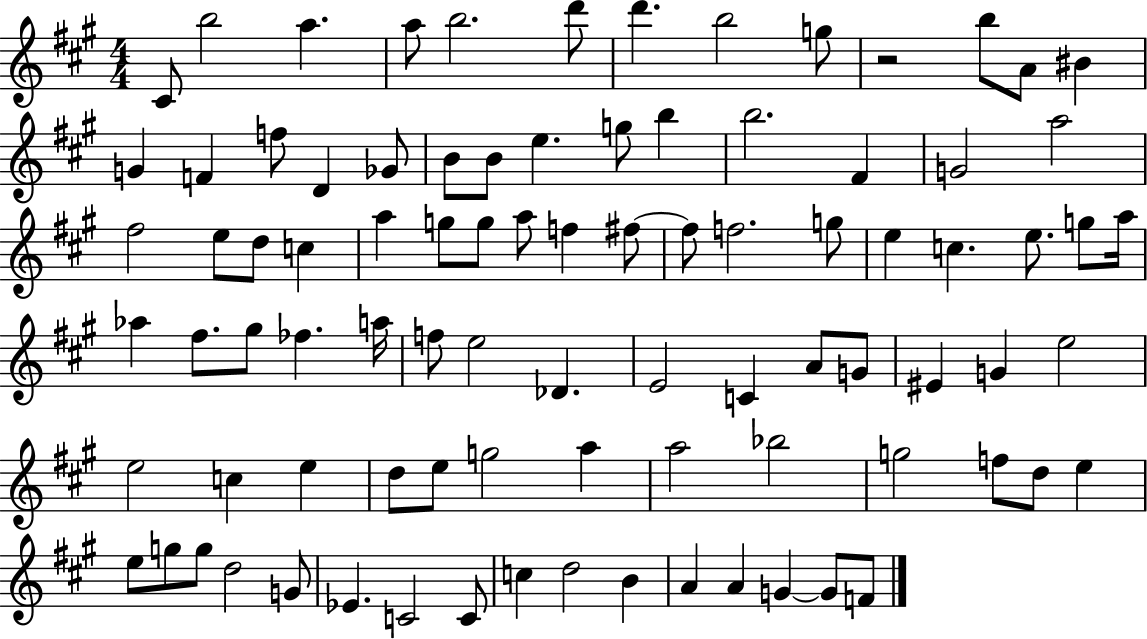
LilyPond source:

{
  \clef treble
  \numericTimeSignature
  \time 4/4
  \key a \major
  cis'8 b''2 a''4. | a''8 b''2. d'''8 | d'''4. b''2 g''8 | r2 b''8 a'8 bis'4 | \break g'4 f'4 f''8 d'4 ges'8 | b'8 b'8 e''4. g''8 b''4 | b''2. fis'4 | g'2 a''2 | \break fis''2 e''8 d''8 c''4 | a''4 g''8 g''8 a''8 f''4 fis''8~ | fis''8 f''2. g''8 | e''4 c''4. e''8. g''8 a''16 | \break aes''4 fis''8. gis''8 fes''4. a''16 | f''8 e''2 des'4. | e'2 c'4 a'8 g'8 | eis'4 g'4 e''2 | \break e''2 c''4 e''4 | d''8 e''8 g''2 a''4 | a''2 bes''2 | g''2 f''8 d''8 e''4 | \break e''8 g''8 g''8 d''2 g'8 | ees'4. c'2 c'8 | c''4 d''2 b'4 | a'4 a'4 g'4~ g'8 f'8 | \break \bar "|."
}